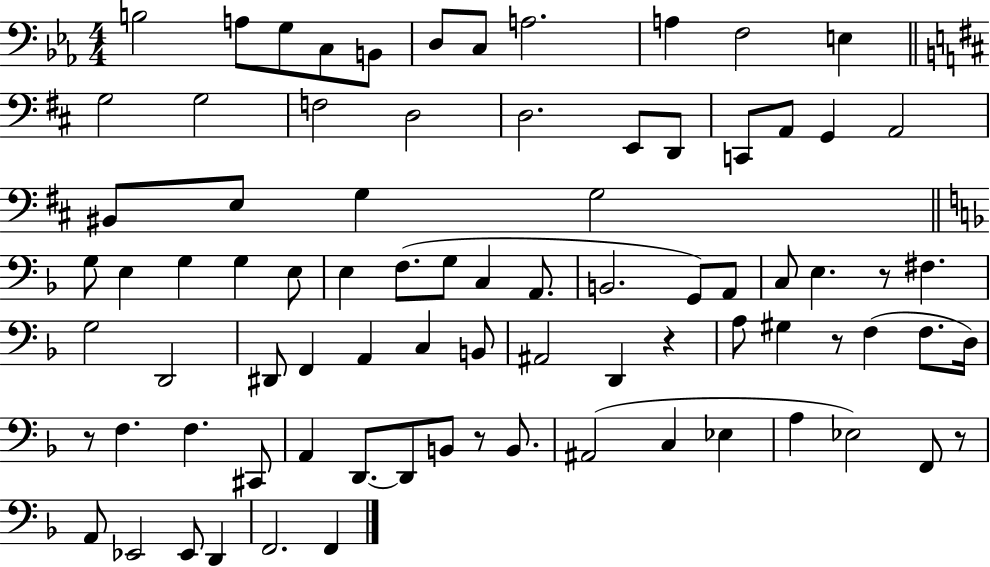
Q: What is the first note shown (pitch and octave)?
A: B3